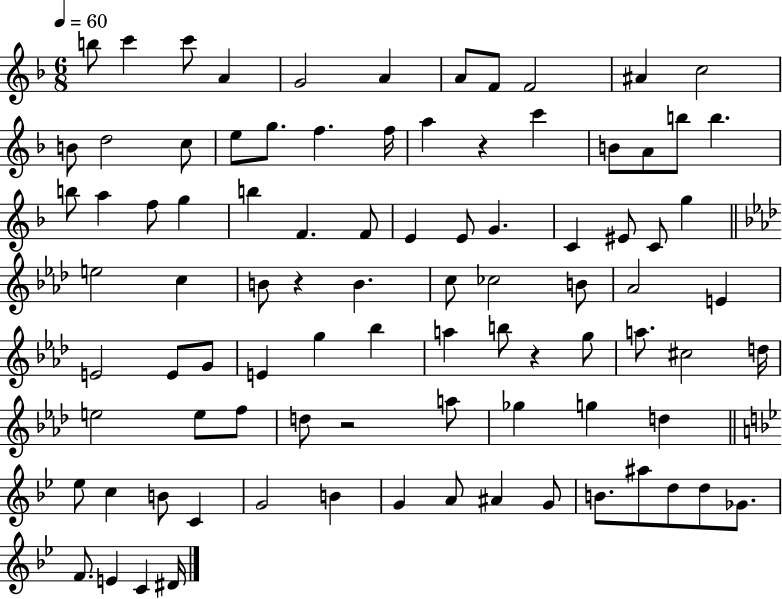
X:1
T:
M:6/8
L:1/8
Q:1/4=60
K:F
=b c'2 c' A2 | G4 A2 | A F F4 | ^A2 c4 |
=B d4 c | e g3/2 f3 f/2 | a2 z2 c'2 | =B A =b =b3 |
=b a2 f g2 | =b2 F3 F | E2 E G3 | C2 ^E C g2 ||
K:Ab
=e4 c2 | =B z2 =B3 | c _c4 =B | A4 =E2 |
=E4 =E G | =E2 g2 b2 | =a2 =b z2 g | =a3/2 ^c4 =d/2 |
=e4 =e f | =d z4 =a | _g2 =g2 =d2 ||
K:Bb
e c2 =B C2 | G4 =B2 | G2 A ^A2 G | =B3/2 ^a d d _G3/2 |
F3/2 =E2 C2 ^D/2 |]